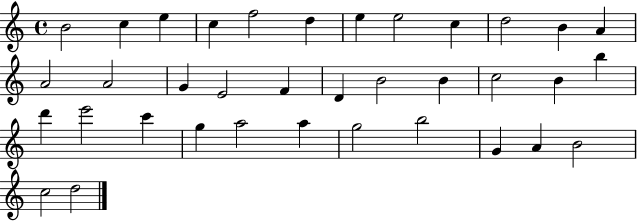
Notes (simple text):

B4/h C5/q E5/q C5/q F5/h D5/q E5/q E5/h C5/q D5/h B4/q A4/q A4/h A4/h G4/q E4/h F4/q D4/q B4/h B4/q C5/h B4/q B5/q D6/q E6/h C6/q G5/q A5/h A5/q G5/h B5/h G4/q A4/q B4/h C5/h D5/h